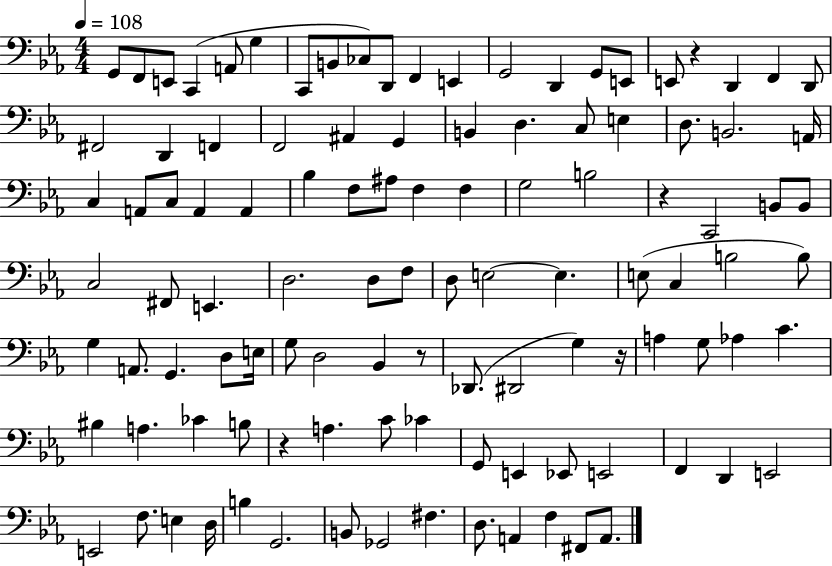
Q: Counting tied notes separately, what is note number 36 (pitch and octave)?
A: C3